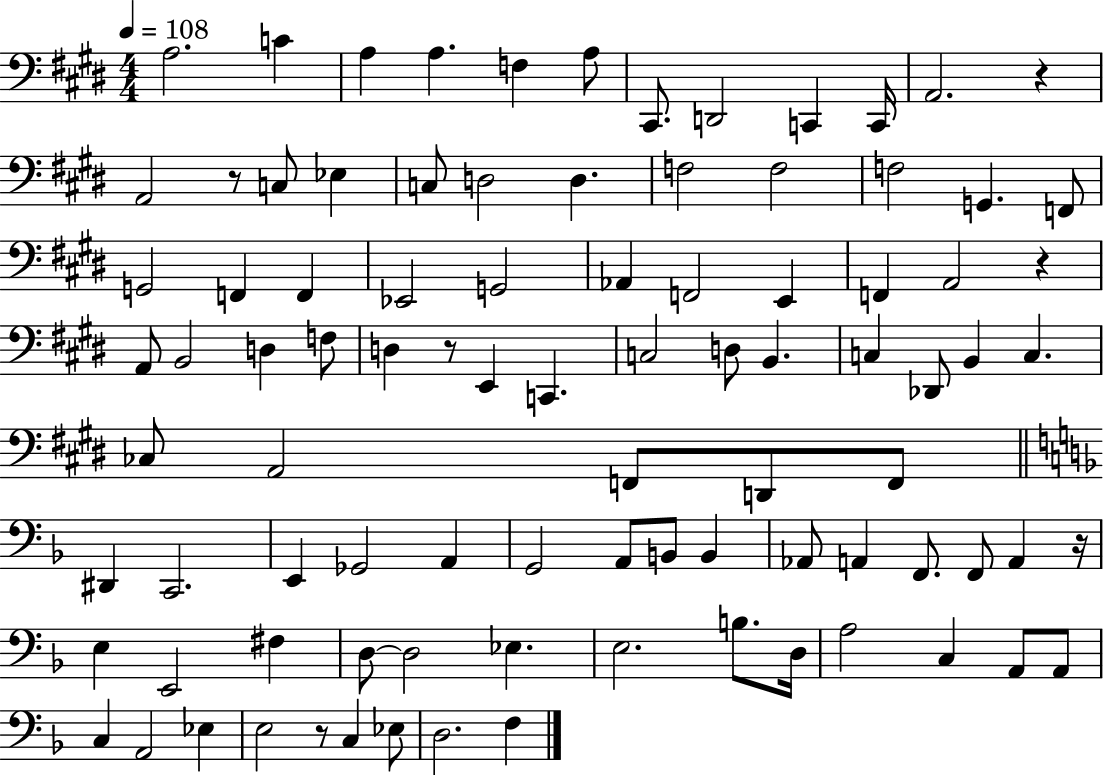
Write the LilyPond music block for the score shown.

{
  \clef bass
  \numericTimeSignature
  \time 4/4
  \key e \major
  \tempo 4 = 108
  a2. c'4 | a4 a4. f4 a8 | cis,8. d,2 c,4 c,16 | a,2. r4 | \break a,2 r8 c8 ees4 | c8 d2 d4. | f2 f2 | f2 g,4. f,8 | \break g,2 f,4 f,4 | ees,2 g,2 | aes,4 f,2 e,4 | f,4 a,2 r4 | \break a,8 b,2 d4 f8 | d4 r8 e,4 c,4. | c2 d8 b,4. | c4 des,8 b,4 c4. | \break ces8 a,2 f,8 d,8 f,8 | \bar "||" \break \key d \minor dis,4 c,2. | e,4 ges,2 a,4 | g,2 a,8 b,8 b,4 | aes,8 a,4 f,8. f,8 a,4 r16 | \break e4 e,2 fis4 | d8~ d2 ees4. | e2. b8. d16 | a2 c4 a,8 a,8 | \break c4 a,2 ees4 | e2 r8 c4 ees8 | d2. f4 | \bar "|."
}